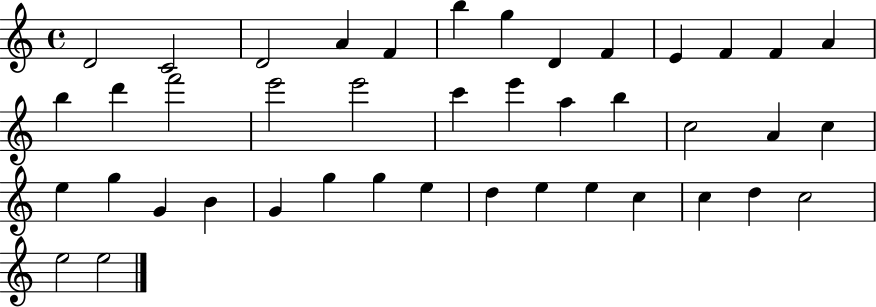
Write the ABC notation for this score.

X:1
T:
M:C
L:1/8
K:C
D4 C4 | D4 A2 F2 | b2 g2 D2 F2 | E2 F2 F2 A2 |
b2 d'2 f'4 | e'4 e'4 | c'2 e'2 a2 b2 | c4 A2 c2 |
e2 g2 G2 B2 | G2 g2 g2 e2 | d2 e2 e2 c2 | c2 d2 c4 |
e4 e4 |]